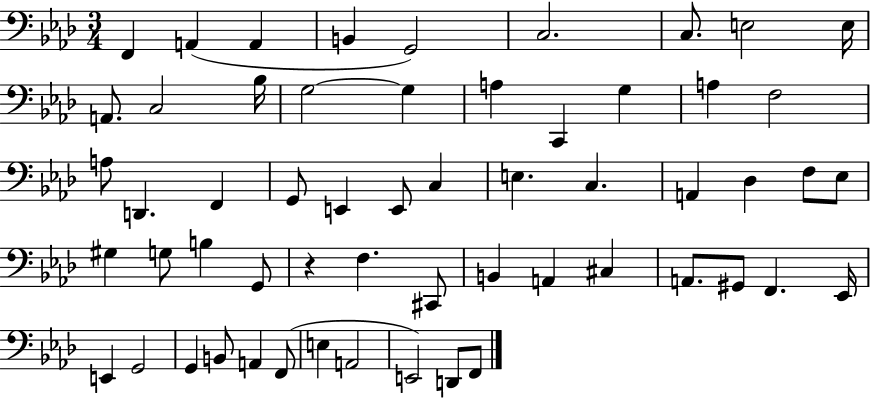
{
  \clef bass
  \numericTimeSignature
  \time 3/4
  \key aes \major
  f,4 a,4( a,4 | b,4 g,2) | c2. | c8. e2 e16 | \break a,8. c2 bes16 | g2~ g4 | a4 c,4 g4 | a4 f2 | \break a8 d,4. f,4 | g,8 e,4 e,8 c4 | e4. c4. | a,4 des4 f8 ees8 | \break gis4 g8 b4 g,8 | r4 f4. cis,8 | b,4 a,4 cis4 | a,8. gis,8 f,4. ees,16 | \break e,4 g,2 | g,4 b,8 a,4 f,8( | e4 a,2 | e,2) d,8 f,8 | \break \bar "|."
}